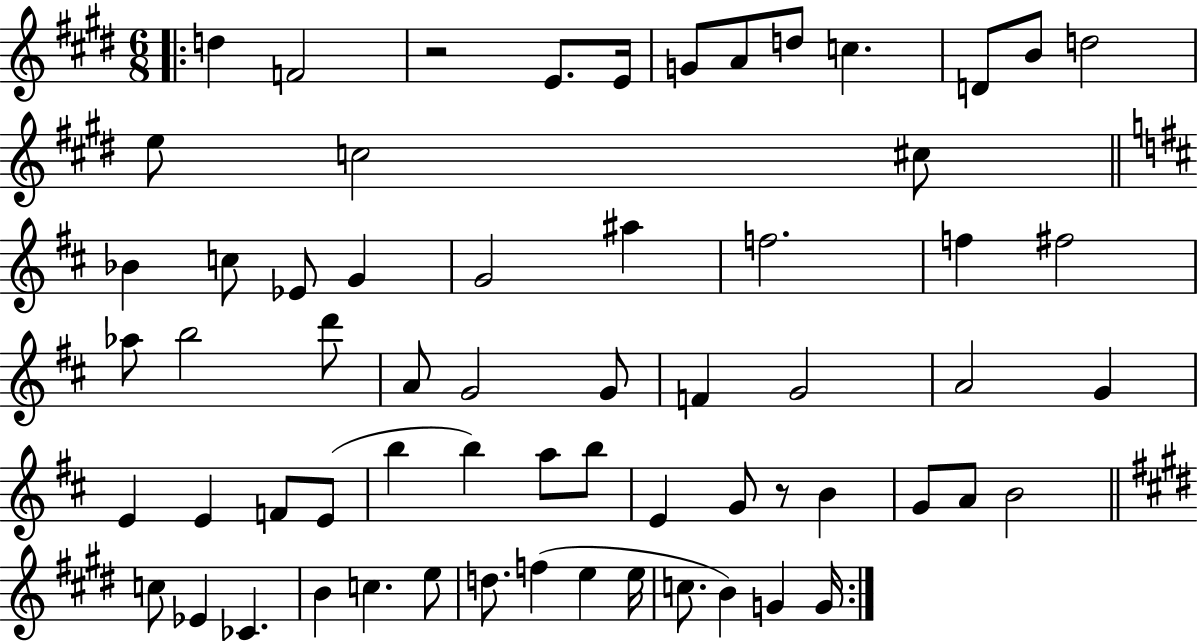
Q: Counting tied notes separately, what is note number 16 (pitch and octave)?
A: C5